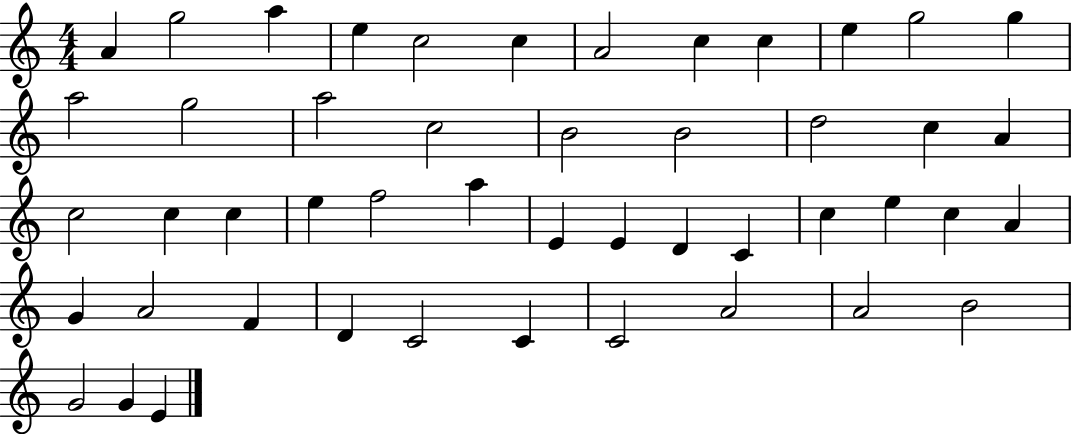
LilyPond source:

{
  \clef treble
  \numericTimeSignature
  \time 4/4
  \key c \major
  a'4 g''2 a''4 | e''4 c''2 c''4 | a'2 c''4 c''4 | e''4 g''2 g''4 | \break a''2 g''2 | a''2 c''2 | b'2 b'2 | d''2 c''4 a'4 | \break c''2 c''4 c''4 | e''4 f''2 a''4 | e'4 e'4 d'4 c'4 | c''4 e''4 c''4 a'4 | \break g'4 a'2 f'4 | d'4 c'2 c'4 | c'2 a'2 | a'2 b'2 | \break g'2 g'4 e'4 | \bar "|."
}